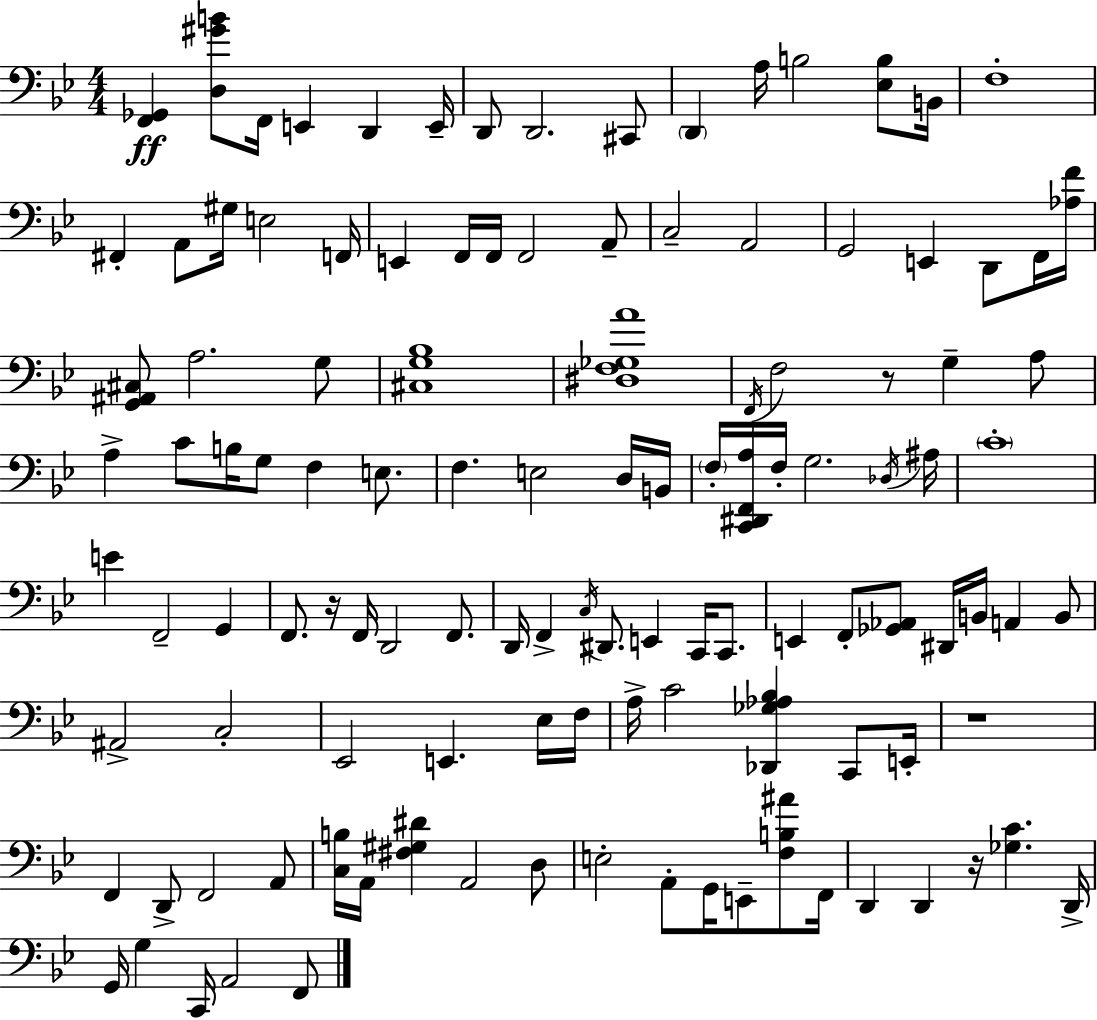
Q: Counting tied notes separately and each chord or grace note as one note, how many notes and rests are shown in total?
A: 118